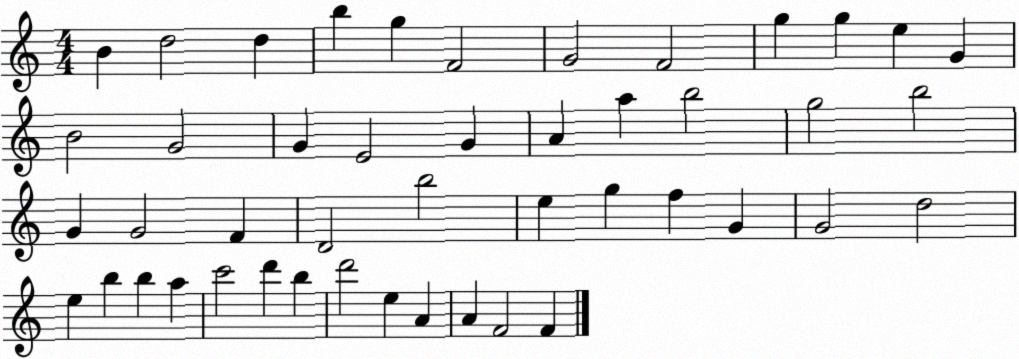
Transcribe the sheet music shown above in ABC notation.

X:1
T:
M:4/4
L:1/8
K:C
B2 d4 d2 | b2 g2 F4 | G4 F4 | g2 g2 e2 G2 |
B4 G4 | G2 E4 G2 | A2 a2 b4 | g4 b4 |
G2 G4 F2 | D4 b4 | e2 g2 f2 G2 | G4 d4 |
e2 b2 b2 a2 | c'4 d'2 b2 | d'4 e2 A2 | A2 F4 F2 |]